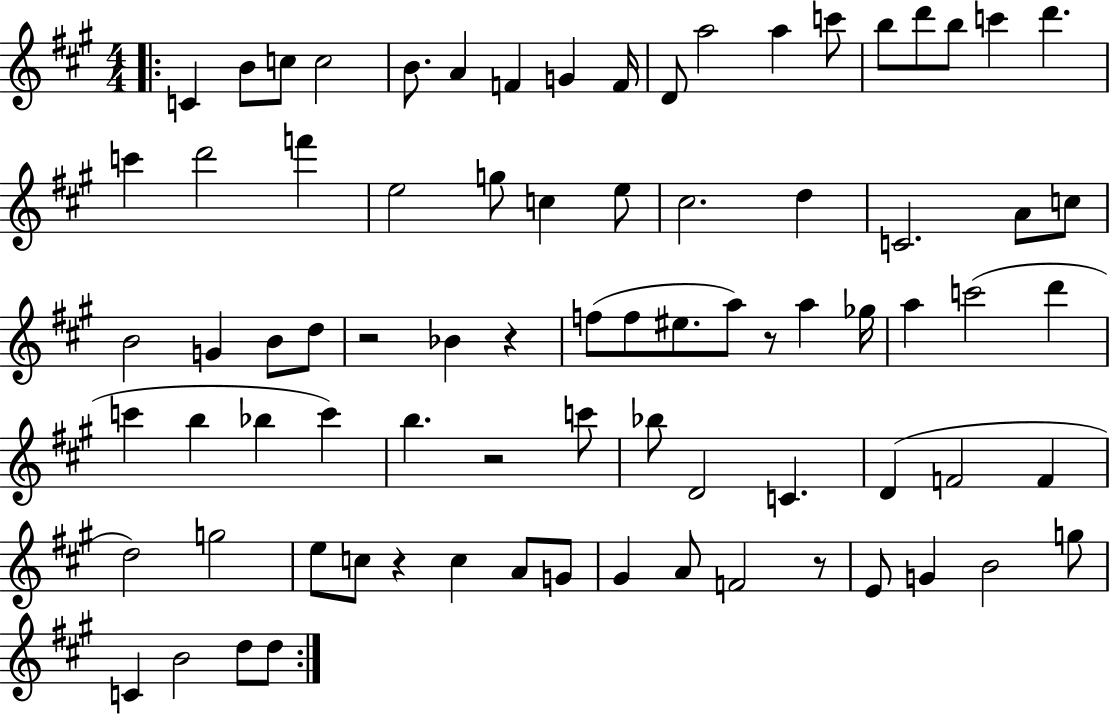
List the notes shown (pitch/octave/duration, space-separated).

C4/q B4/e C5/e C5/h B4/e. A4/q F4/q G4/q F4/s D4/e A5/h A5/q C6/e B5/e D6/e B5/e C6/q D6/q. C6/q D6/h F6/q E5/h G5/e C5/q E5/e C#5/h. D5/q C4/h. A4/e C5/e B4/h G4/q B4/e D5/e R/h Bb4/q R/q F5/e F5/e E#5/e. A5/e R/e A5/q Gb5/s A5/q C6/h D6/q C6/q B5/q Bb5/q C6/q B5/q. R/h C6/e Bb5/e D4/h C4/q. D4/q F4/h F4/q D5/h G5/h E5/e C5/e R/q C5/q A4/e G4/e G#4/q A4/e F4/h R/e E4/e G4/q B4/h G5/e C4/q B4/h D5/e D5/e